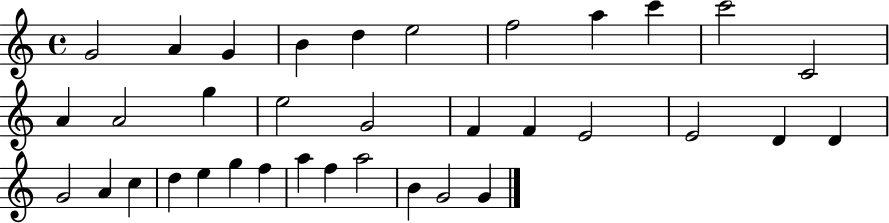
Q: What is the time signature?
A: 4/4